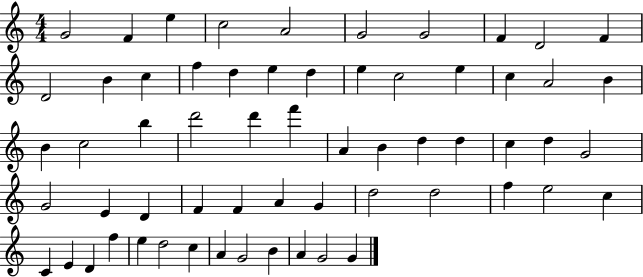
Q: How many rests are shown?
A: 0